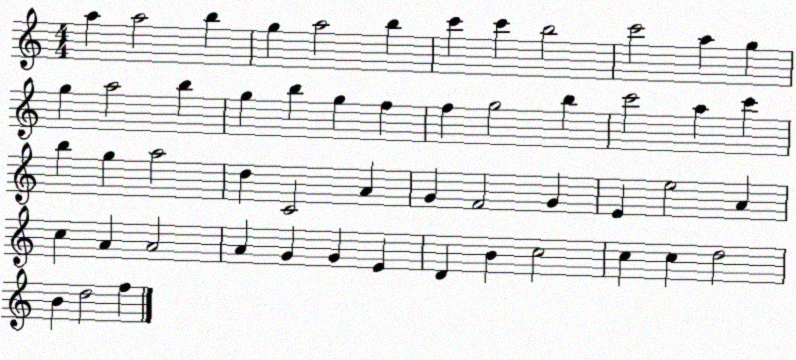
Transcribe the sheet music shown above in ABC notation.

X:1
T:
M:4/4
L:1/8
K:C
a2 a4 b2 | g2 a4 b2 | c'2 c'2 b4 | c'4 a2 g2 |
g2 a4 b2 | g2 b2 g2 f2 | f2 g4 b2 | c'4 a2 c'2 |
b2 g2 a4 | d2 C4 A2 | G2 F4 G2 | E2 e4 A2 |
c2 A2 A4 | A2 G2 G2 E2 | D2 B2 c4 | c2 c2 d4 |
B2 d4 f2 |]